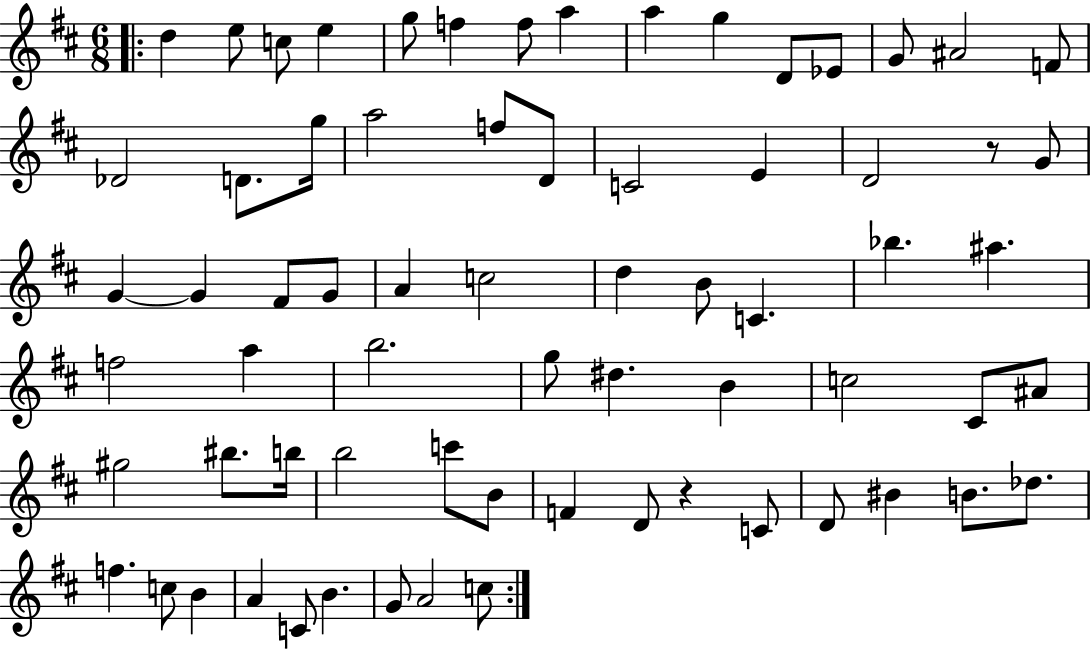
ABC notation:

X:1
T:
M:6/8
L:1/8
K:D
|: d2 e =c e2 | g =f2 =f a2 | a2 g2 D _E | G ^A4 =F |
_D4 =D3/2 g/2 | a4 =f D | =C4 E2 | D4 z G |
G2- G2 F G | A2 =c4 | d2 B =C3 | _b3 ^a3 |
=f4 a2 | b6 | g ^d3 B2 | =c4 ^C ^A |
^g4 ^b3/2 =b/2 | b4 =c' B | =F2 D z2 =C | D ^B2 =B3/2 _d3/2 |
=f3 =c B2 | A2 =C B3 | G A4 =c :|